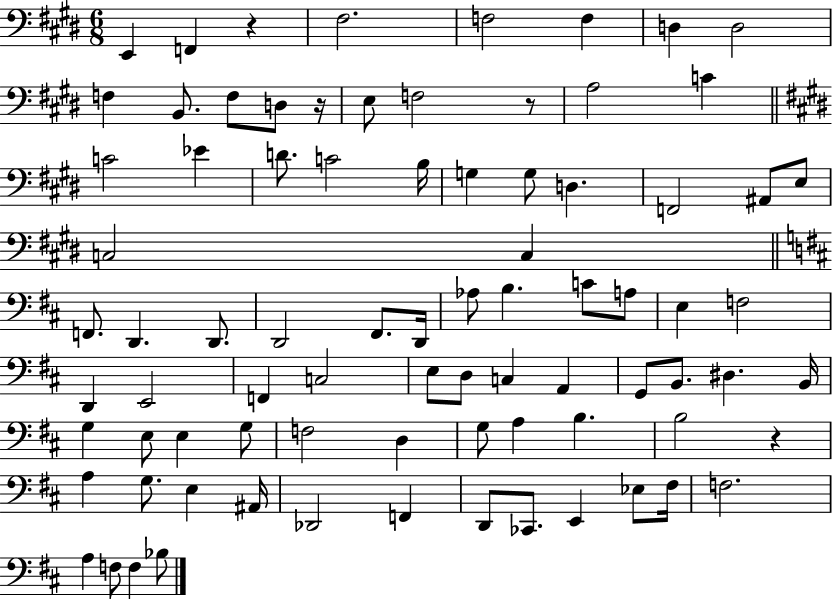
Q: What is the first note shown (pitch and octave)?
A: E2